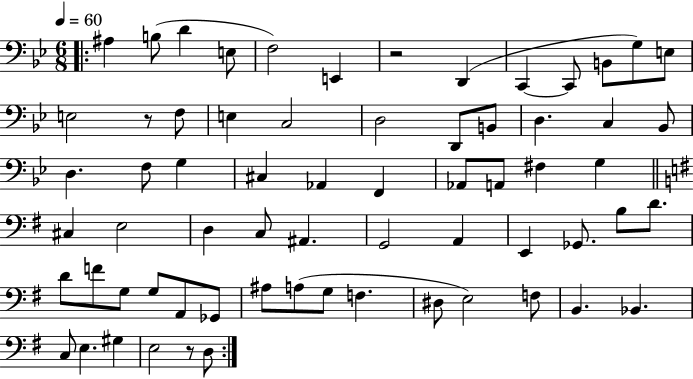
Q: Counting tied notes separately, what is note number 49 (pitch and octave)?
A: Gb2